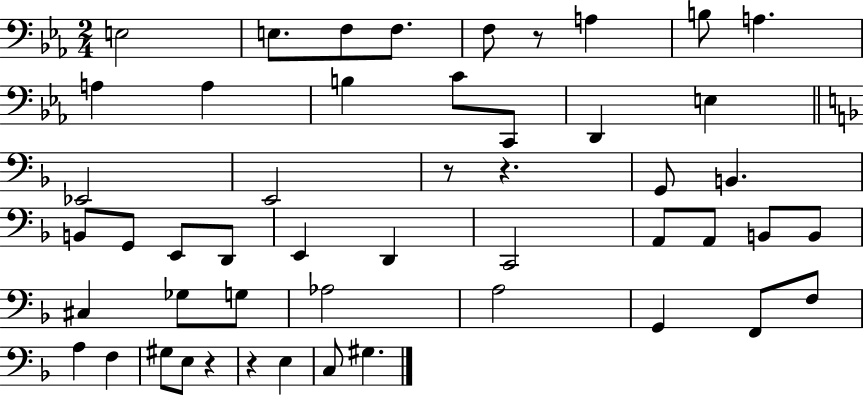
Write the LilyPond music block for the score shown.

{
  \clef bass
  \numericTimeSignature
  \time 2/4
  \key ees \major
  e2 | e8. f8 f8. | f8 r8 a4 | b8 a4. | \break a4 a4 | b4 c'8 c,8 | d,4 e4 | \bar "||" \break \key f \major ees,2 | e,2 | r8 r4. | g,8 b,4. | \break b,8 g,8 e,8 d,8 | e,4 d,4 | c,2 | a,8 a,8 b,8 b,8 | \break cis4 ges8 g8 | aes2 | a2 | g,4 f,8 f8 | \break a4 f4 | gis8 e8 r4 | r4 e4 | c8 gis4. | \break \bar "|."
}